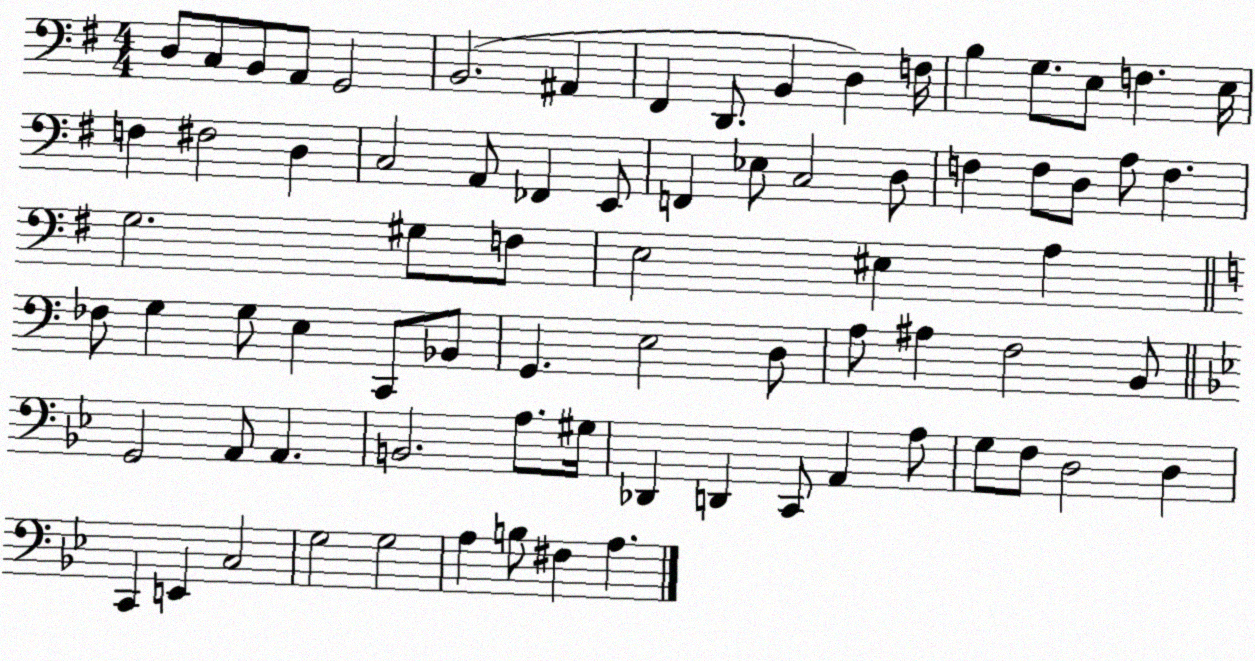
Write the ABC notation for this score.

X:1
T:
M:4/4
L:1/8
K:G clef=bass
D, C, B,, A,, G,,4 | (B,,6 ^A,,2 | F,,2 D,,3/2 B,,2 D,2) =F,/2 | B,2 G,3/2 E, =F,3 E,/2 |
=F,2 ^F,4 D,2 | C,4 A,, _F,,2 E,, | =F,,2 _E, C,4 D, | =F,2 =F, D, A, =F,3 |
G,6 ^G, =F, | E,4 ^E,2 A,2 ||
K:Am clef=bass
_F, G,2 G, E,2 C,, _B,, | G,,3 E,4 D, | A, ^A,2 F,4 B,, ||
K:Bb clef=bass
G,,4 A,, A,,3 | =B,,6 A,3/2 ^G,/2 | _D,,2 =D,,2 C,, A,,2 A, | G, F, D,4 D,2 |
C,,2 =E,,2 C,4 | G,4 G,4 | A,2 =B, ^F,2 A,3 |]